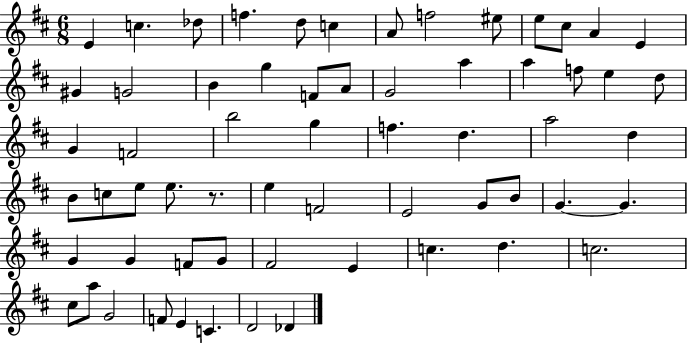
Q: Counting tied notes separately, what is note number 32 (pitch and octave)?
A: A5